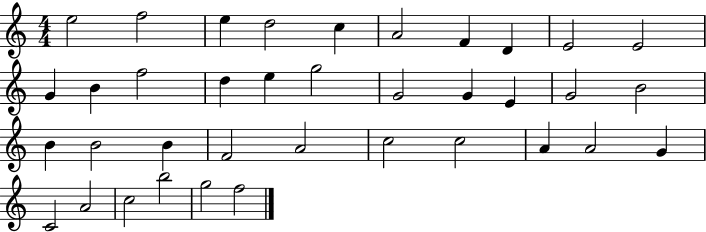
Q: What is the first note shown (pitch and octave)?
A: E5